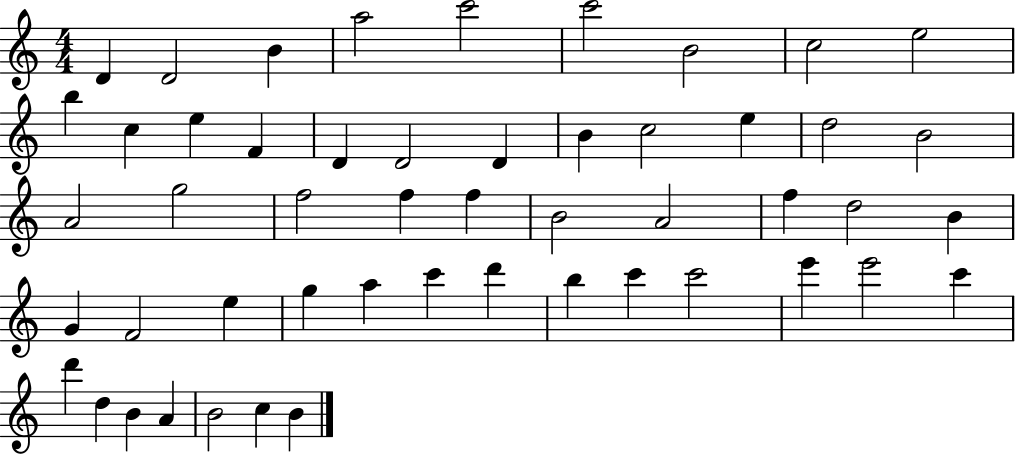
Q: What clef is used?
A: treble